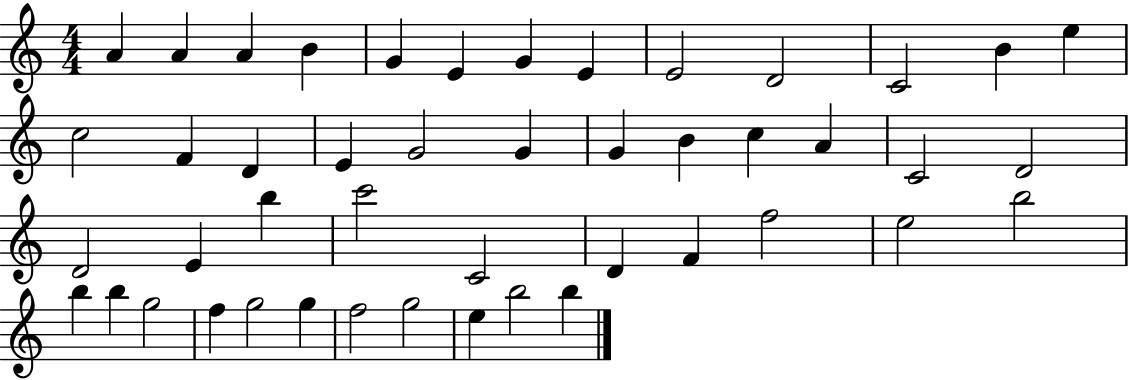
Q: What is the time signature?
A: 4/4